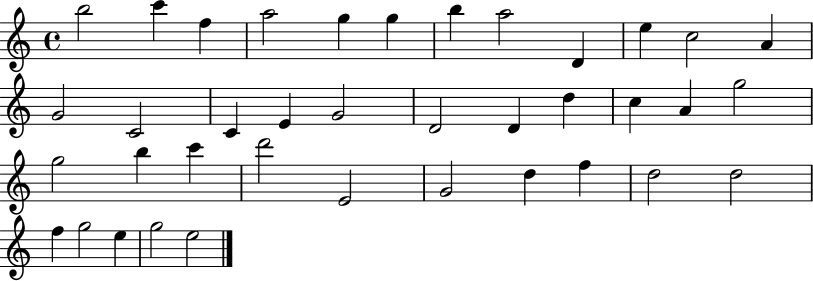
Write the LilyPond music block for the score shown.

{
  \clef treble
  \time 4/4
  \defaultTimeSignature
  \key c \major
  b''2 c'''4 f''4 | a''2 g''4 g''4 | b''4 a''2 d'4 | e''4 c''2 a'4 | \break g'2 c'2 | c'4 e'4 g'2 | d'2 d'4 d''4 | c''4 a'4 g''2 | \break g''2 b''4 c'''4 | d'''2 e'2 | g'2 d''4 f''4 | d''2 d''2 | \break f''4 g''2 e''4 | g''2 e''2 | \bar "|."
}